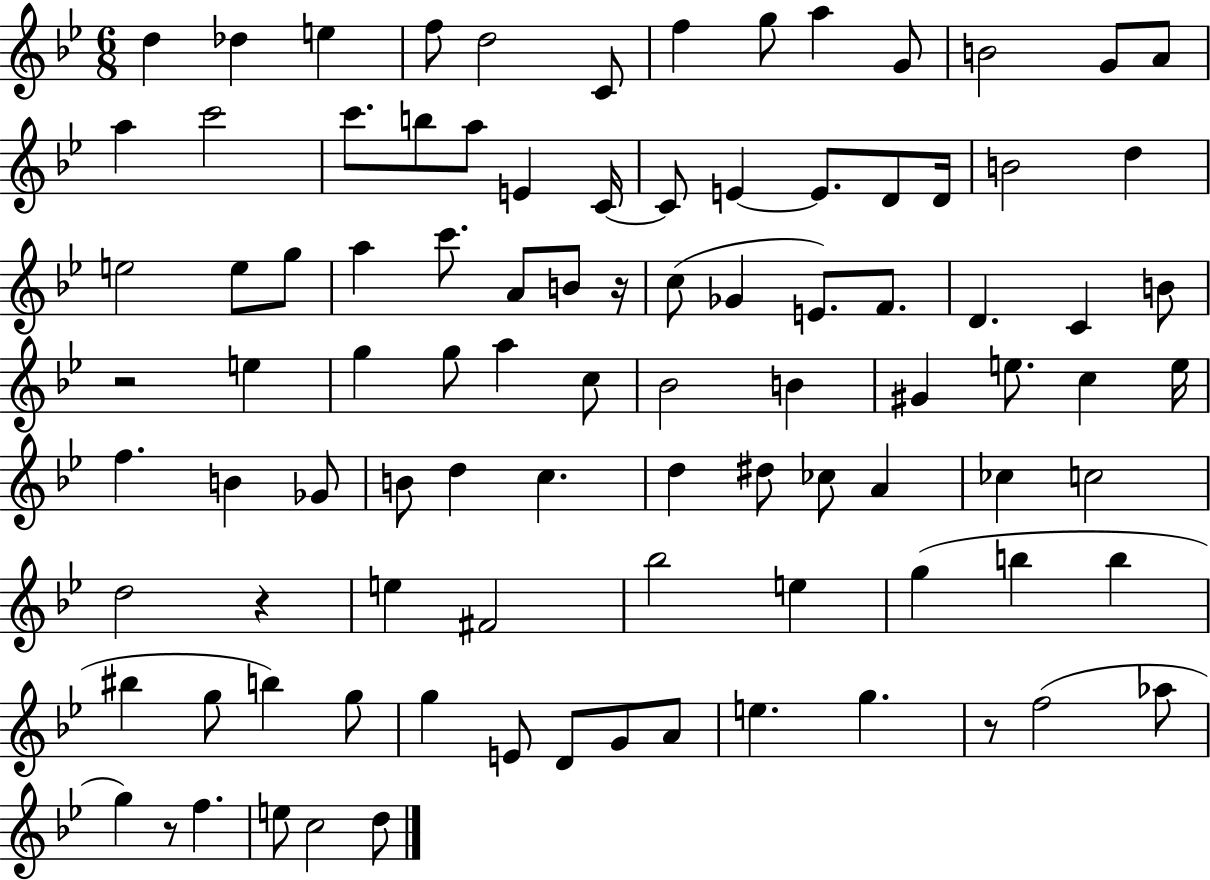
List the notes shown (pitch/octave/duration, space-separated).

D5/q Db5/q E5/q F5/e D5/h C4/e F5/q G5/e A5/q G4/e B4/h G4/e A4/e A5/q C6/h C6/e. B5/e A5/e E4/q C4/s C4/e E4/q E4/e. D4/e D4/s B4/h D5/q E5/h E5/e G5/e A5/q C6/e. A4/e B4/e R/s C5/e Gb4/q E4/e. F4/e. D4/q. C4/q B4/e R/h E5/q G5/q G5/e A5/q C5/e Bb4/h B4/q G#4/q E5/e. C5/q E5/s F5/q. B4/q Gb4/e B4/e D5/q C5/q. D5/q D#5/e Cb5/e A4/q Cb5/q C5/h D5/h R/q E5/q F#4/h Bb5/h E5/q G5/q B5/q B5/q B#5/q G5/e B5/q G5/e G5/q E4/e D4/e G4/e A4/e E5/q. G5/q. R/e F5/h Ab5/e G5/q R/e F5/q. E5/e C5/h D5/e